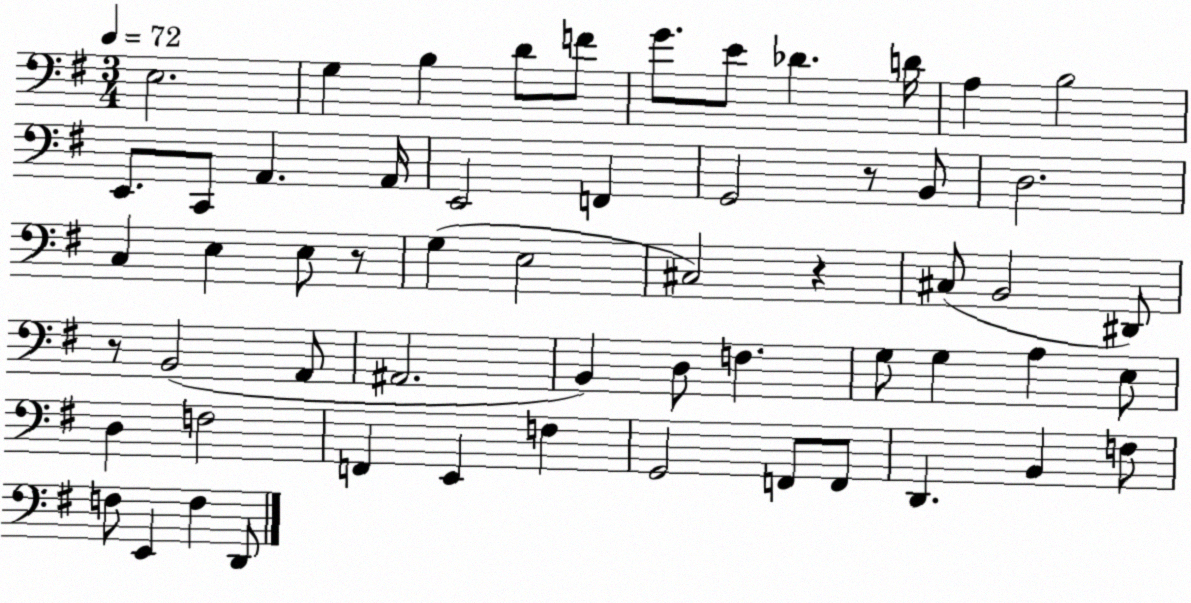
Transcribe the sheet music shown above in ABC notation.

X:1
T:
M:3/4
L:1/8
Q:1/4=72
K:G clef=bass
E,6 | G,2 B,2 D =F | G3/2 E _D3 =D/2 | A,2 B,4 |
E,,3/2 C,, A,,3 A,,/2 | E,,4 =F,,2 | G,,4 z B,, | D,6 |
C,2 E,2 E, z | (G,2 E,4 | ^C,4) z2 | (^C, B,,4 ^D,,) |
z (B,,4 A,, | ^A,,6 | B,,2) D, =F,3 | G, G,2 A,2 E, |
D,2 =F,4 | =F,,2 E,,2 =F,2 | G,,4 =F,, =F,, | D,,3 B,,2 =F, |
=F, E,,2 =F,2 D,, |]